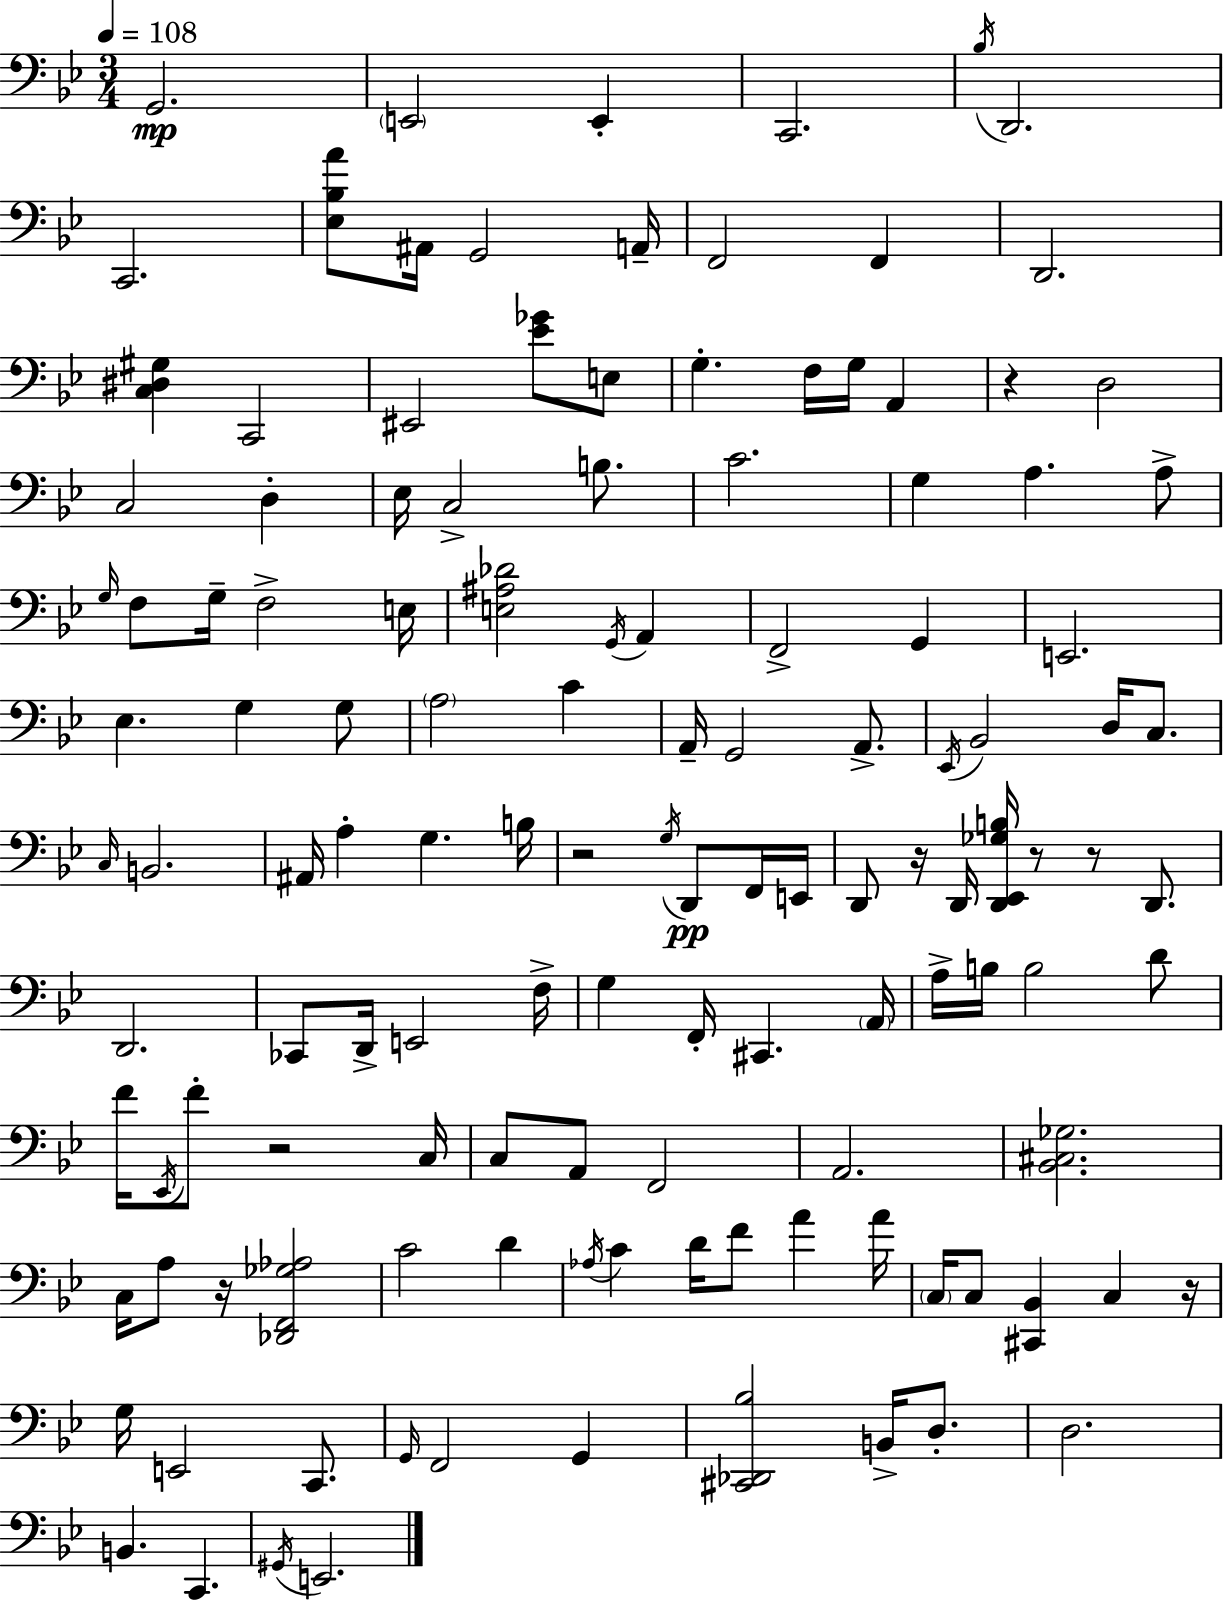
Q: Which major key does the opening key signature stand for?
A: Bb major